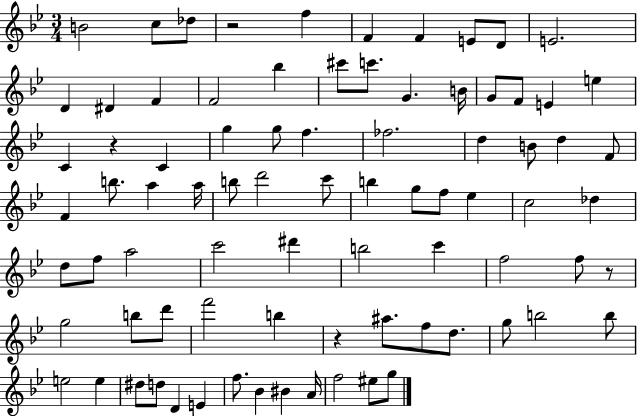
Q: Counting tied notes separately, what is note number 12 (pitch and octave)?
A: F4